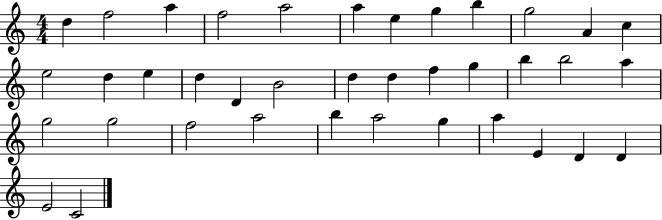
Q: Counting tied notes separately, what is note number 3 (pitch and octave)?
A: A5